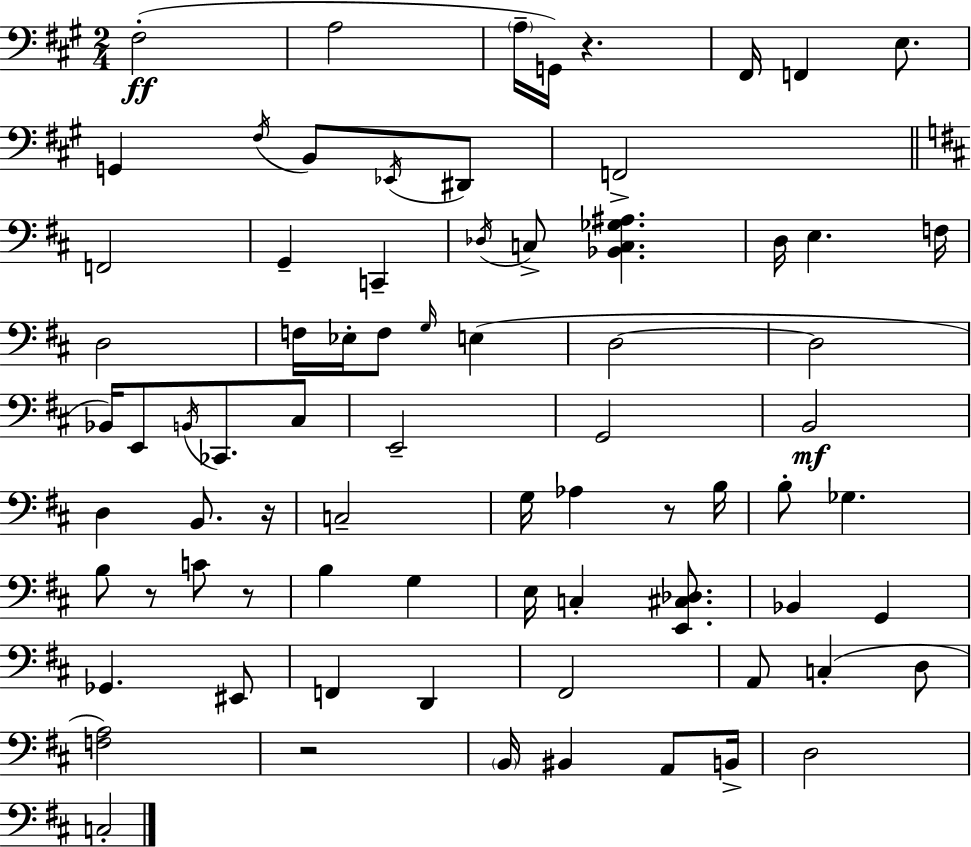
X:1
T:
M:2/4
L:1/8
K:A clef=bass
(!ff!.F,4 | A,4 | !tenuto!A,/2 =G,,/2) z3 | F,,/2 =F,,2 E,3/2 |
=G,,2 {/F,/2} B,, {/_E,,/2} ^D,, | !accent!=F,,4 ||
K:D clef=bass
=F,,4 | !tenuto!G,,2 !tenuto!=C,,2 | {/_D,/2} !accent!=C, [_B,,=C,_G,^A,]3 | D,/2 E,3 =F,/2 |
D,4 | =F,/2 ._E,/2 =F, {G,/2} (=E,2 | D,4- | D,4 |
_B,,/2) E,, {/=B,,/2} _C,,3/2 ^C, | !tenuto!E,,4 | G,,4 | !mf!B,,4 |
D,2 B,,3/2 z/2 | !tenuto!=C,4 | G,/2 _A,2 z B,/2 | .B, _G,3 |
B, z =C z | B,2 G,2 | E,/2 .=C,2 [E,,^C,_D,]3/2 | _B,,2 G,,2 |
_G,,3 ^E,, | =F,,2 D,,2 | F,,4 | A,, (.=C,2 D, |
[=F,A,]4) | z4 | B,,/2 ^B,,2 A,, !accent!=B,,/2 | D,4 |
.=C,4 |]